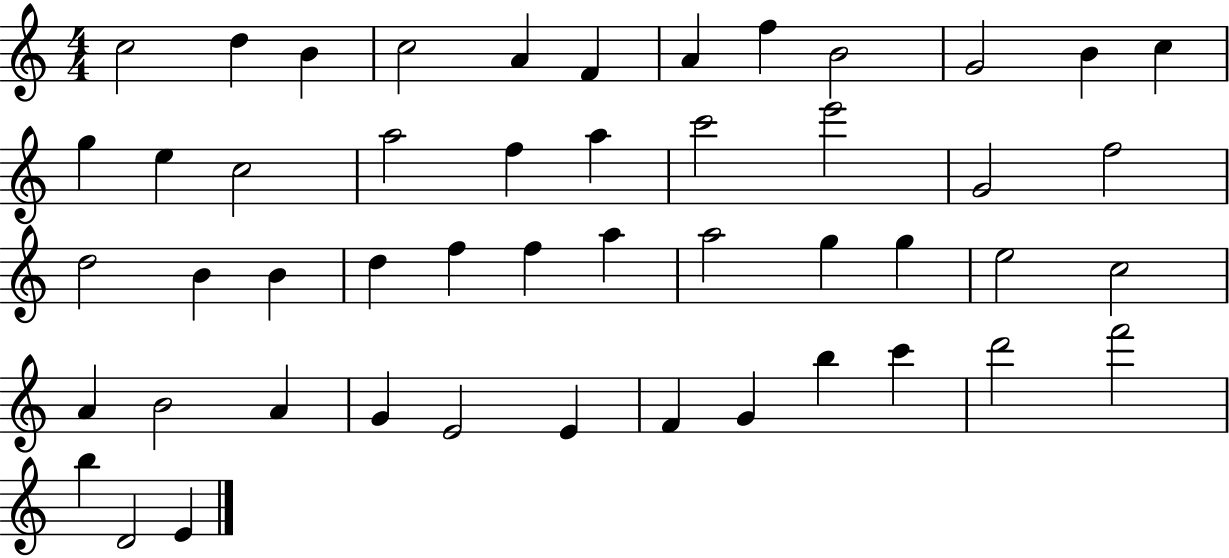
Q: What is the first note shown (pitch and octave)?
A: C5